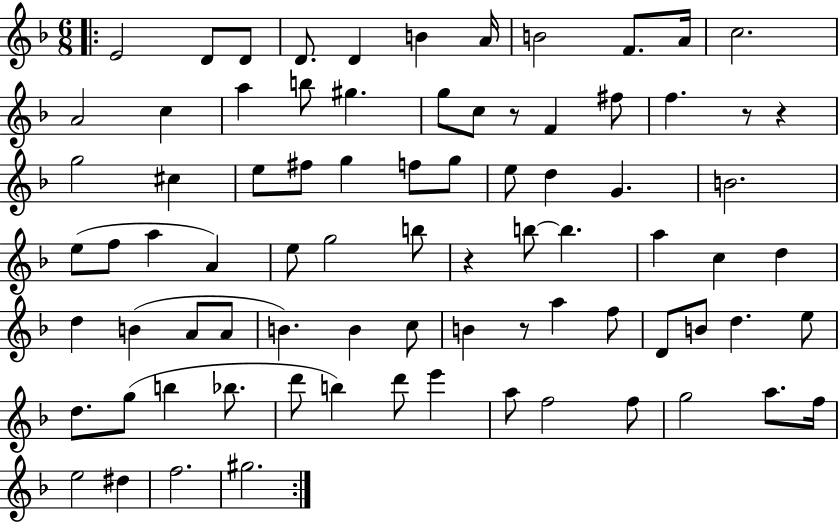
E4/h D4/e D4/e D4/e. D4/q B4/q A4/s B4/h F4/e. A4/s C5/h. A4/h C5/q A5/q B5/e G#5/q. G5/e C5/e R/e F4/q F#5/e F5/q. R/e R/q G5/h C#5/q E5/e F#5/e G5/q F5/e G5/e E5/e D5/q G4/q. B4/h. E5/e F5/e A5/q A4/q E5/e G5/h B5/e R/q B5/e B5/q. A5/q C5/q D5/q D5/q B4/q A4/e A4/e B4/q. B4/q C5/e B4/q R/e A5/q F5/e D4/e B4/e D5/q. E5/e D5/e. G5/e B5/q Bb5/e. D6/e B5/q D6/e E6/q A5/e F5/h F5/e G5/h A5/e. F5/s E5/h D#5/q F5/h. G#5/h.